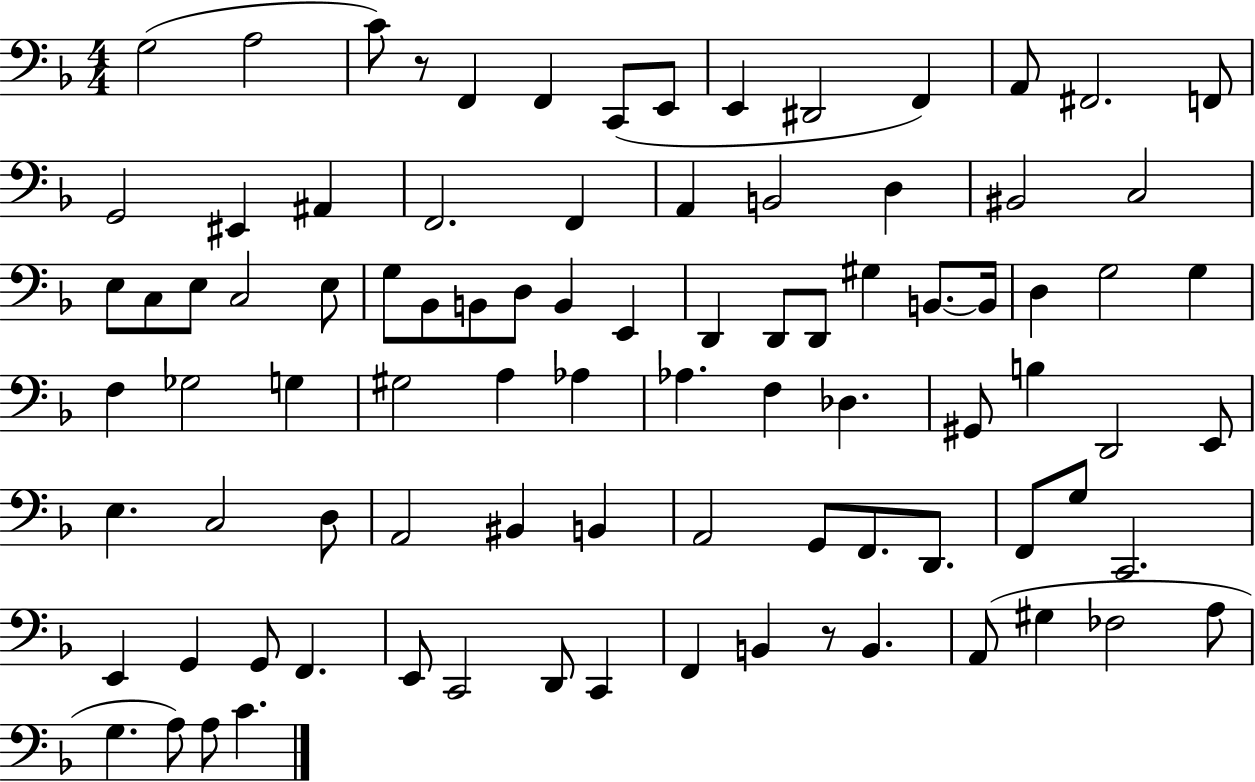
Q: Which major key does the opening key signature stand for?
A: F major